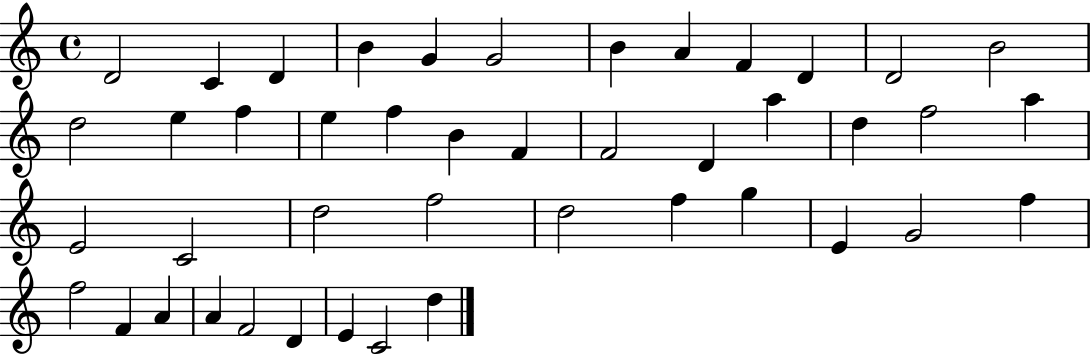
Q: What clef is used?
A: treble